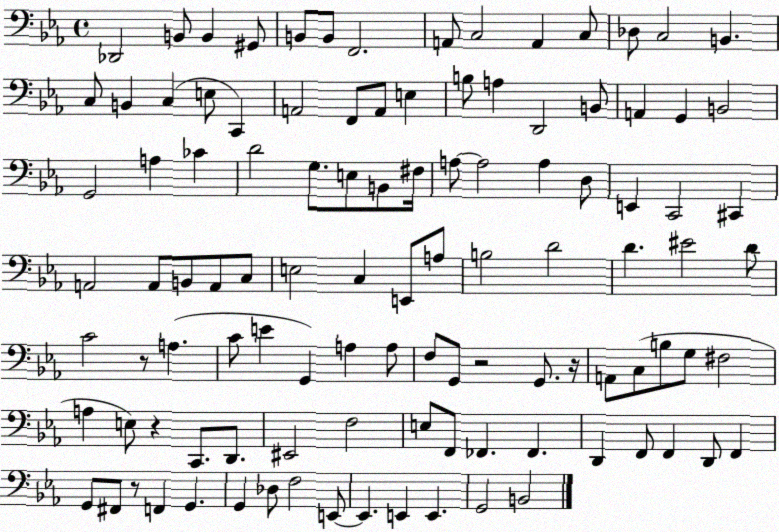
X:1
T:
M:C
L:1/8
K:Eb clef=bass
_D,,4 =B,, =B,,2 ^G,, | =B,, =B,, F,,6 | =A,, C,4 =A,,2 C, | _D, C,4 =B,,3 |
C, =B,,2 (C,2 =E, C,,2) | =A,,4 F,, =A,, =E,2 | =B, =A,2 D,,4 =B,, | =A,,2 G,,2 =B,,4 |
G,,4 =A,2 _C2 | D4 G,3/2 =E, =B,, ^F,/2 | =A,- =A,4 =A,2 D, | =E,,2 C,,4 ^C,,2 |
=A,,4 =A,, =B,, =A,, C, | =E,4 C,2 =E,, =A, | =B,4 D4 | D3 ^E4 D |
C4 z (=A,3 | C =E2 G,,2) =A,2 =A, | F, G,, z4 G,,3/2 z/2 | =A,, (C, =B, G, ^F,4 |
=A,2 =E,) z2 C,,3/2 D,,3/2 | ^E,,4 F,4 | =E, F,, _F,,3 _F,,3 | D,,2 F,, F,,2 D,, F,,2 |
G,, ^F,, z =F,,2 G,,3 | G,,2 _D, F,4 =E,,- | =E,,3 =E,,2 =E,,3 | G,,4 =B,,4 |]